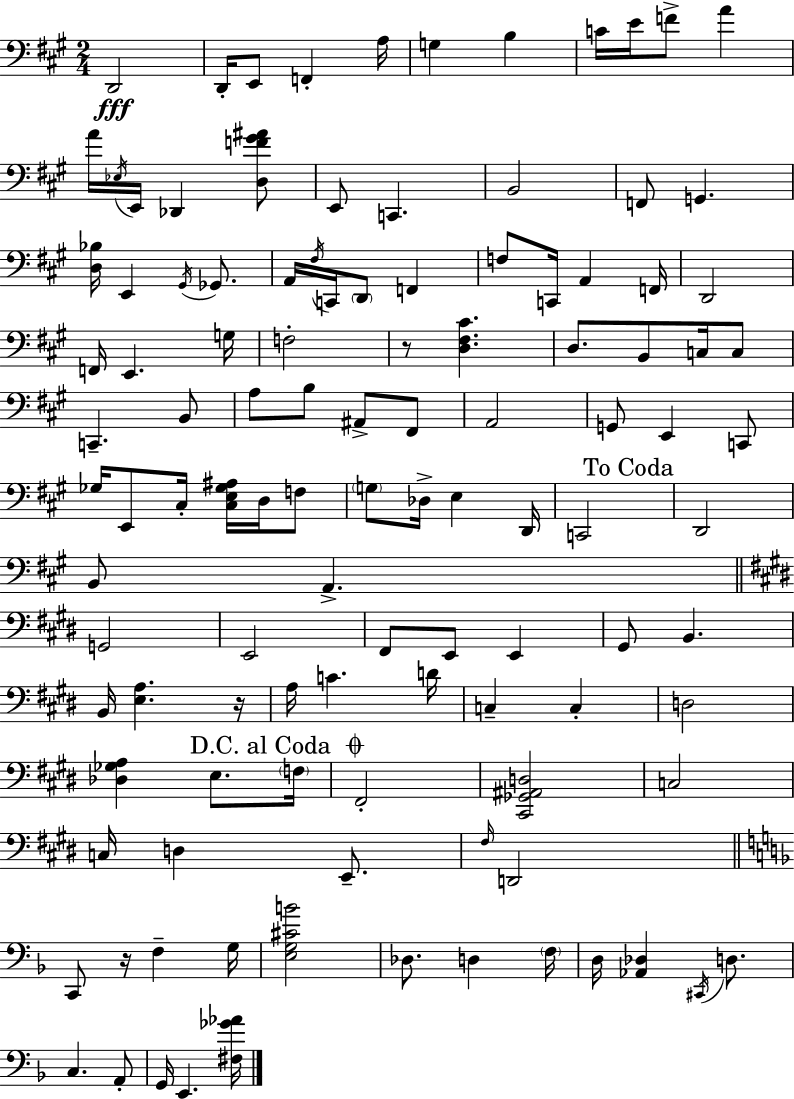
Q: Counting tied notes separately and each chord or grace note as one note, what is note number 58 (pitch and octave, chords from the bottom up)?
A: [C#3,E3,Gb3,A#3]